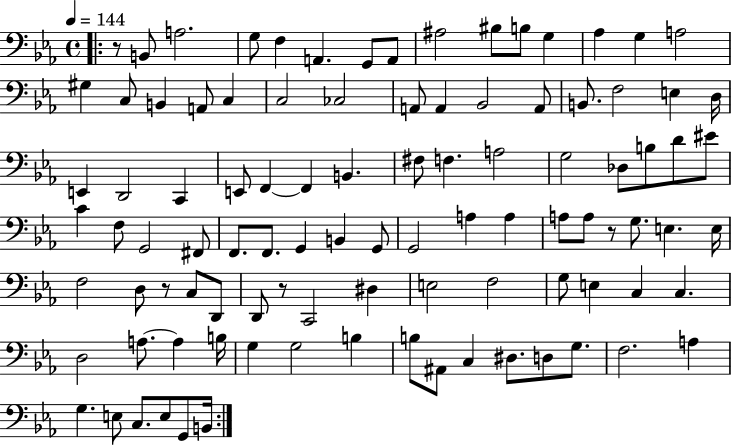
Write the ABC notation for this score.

X:1
T:
M:C
L:1/8
Q:1/4=144
K:Eb clef=bass
|: z =B,, =A,6 | G, F,2 =A,,3 G,, =A,, | ^A,4 ^B, =B, G,2 | A,2 G,2 =A,4 |
^G,2 C, =B,,2 =A,, C,2 | C,4 _C,4 | =A,, =A,,2 B,,4 =A,, | =B,,3/2 F,4 =E,2 D,/2 |
=E,,2 D,,4 C,,2 | =E,, F,,2- F,,2 =B,,3 | ^F, =F,3 =A,4 | G,4 _D, =B, =D ^E |
C2 F, G,,4 ^F,, | F,,3/2 F,,3/2 G,,2 =B,,2 G,, | G,,4 =A,2 =A,2 | =A, =A, z G,3/2 =E,3 =E,/2 |
F,4 D, z C, D,, | D,, z C,,4 ^D,2 | =E,4 F,4 | G, =E,2 C,2 C,3 |
D,4 =A,3/2- =A,2 =B,/2 | G,2 G,4 =B,2 | =B, ^A,, C,2 ^D,3/2 =D, G,3/2 | F,6 =A,2 |
G,3 =E, C,3/2 =E, G,, =B,,/2 :|